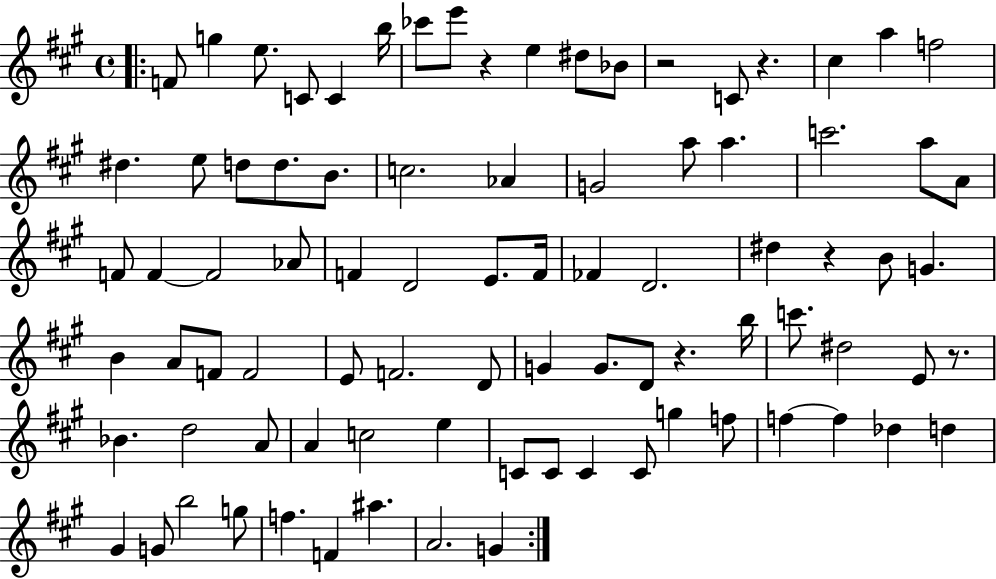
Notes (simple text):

F4/e G5/q E5/e. C4/e C4/q B5/s Cb6/e E6/e R/q E5/q D#5/e Bb4/e R/h C4/e R/q. C#5/q A5/q F5/h D#5/q. E5/e D5/e D5/e. B4/e. C5/h. Ab4/q G4/h A5/e A5/q. C6/h. A5/e A4/e F4/e F4/q F4/h Ab4/e F4/q D4/h E4/e. F4/s Fb4/q D4/h. D#5/q R/q B4/e G4/q. B4/q A4/e F4/e F4/h E4/e F4/h. D4/e G4/q G4/e. D4/e R/q. B5/s C6/e. D#5/h E4/e R/e. Bb4/q. D5/h A4/e A4/q C5/h E5/q C4/e C4/e C4/q C4/e G5/q F5/e F5/q F5/q Db5/q D5/q G#4/q G4/e B5/h G5/e F5/q. F4/q A#5/q. A4/h. G4/q